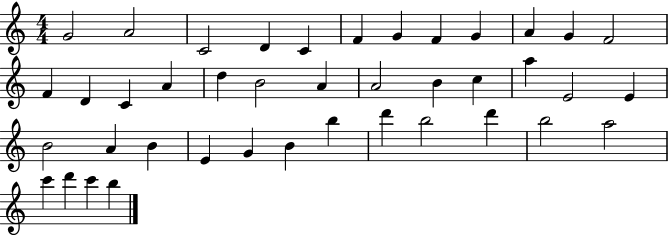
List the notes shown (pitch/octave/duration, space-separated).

G4/h A4/h C4/h D4/q C4/q F4/q G4/q F4/q G4/q A4/q G4/q F4/h F4/q D4/q C4/q A4/q D5/q B4/h A4/q A4/h B4/q C5/q A5/q E4/h E4/q B4/h A4/q B4/q E4/q G4/q B4/q B5/q D6/q B5/h D6/q B5/h A5/h C6/q D6/q C6/q B5/q